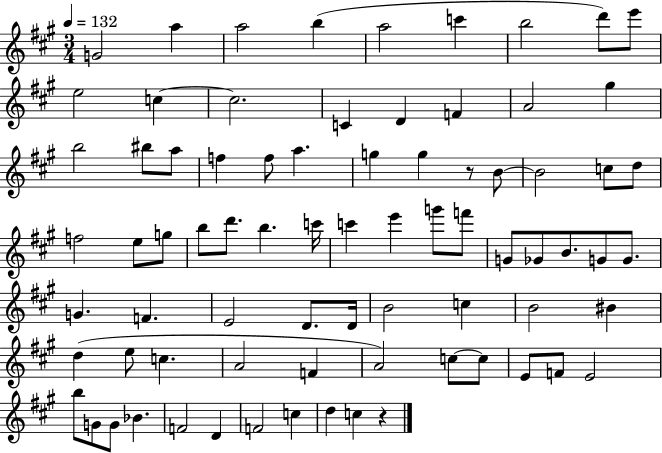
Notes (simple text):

G4/h A5/q A5/h B5/q A5/h C6/q B5/h D6/e E6/e E5/h C5/q C5/h. C4/q D4/q F4/q A4/h G#5/q B5/h B#5/e A5/e F5/q F5/e A5/q. G5/q G5/q R/e B4/e B4/h C5/e D5/e F5/h E5/e G5/e B5/e D6/e. B5/q. C6/s C6/q E6/q G6/e F6/e G4/e Gb4/e B4/e. G4/e G4/e. G4/q. F4/q. E4/h D4/e. D4/s B4/h C5/q B4/h B#4/q D5/q E5/e C5/q. A4/h F4/q A4/h C5/e C5/e E4/e F4/e E4/h B5/e G4/e G4/e Bb4/q. F4/h D4/q F4/h C5/q D5/q C5/q R/q